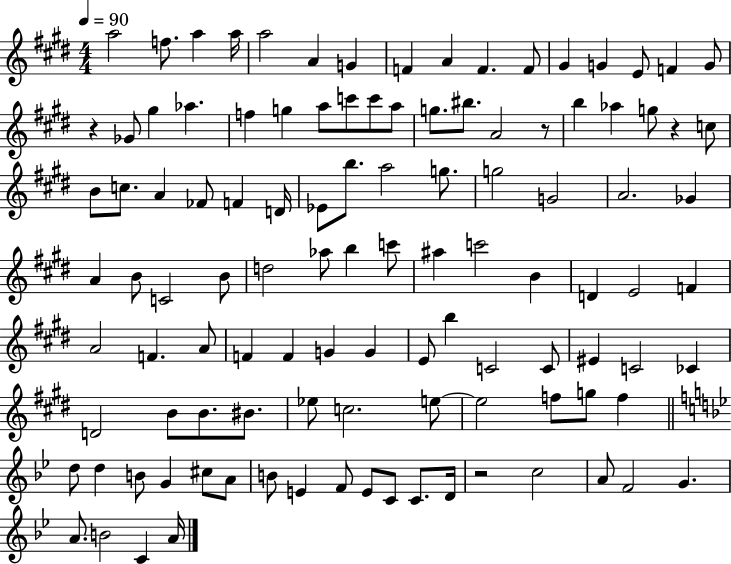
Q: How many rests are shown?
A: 4